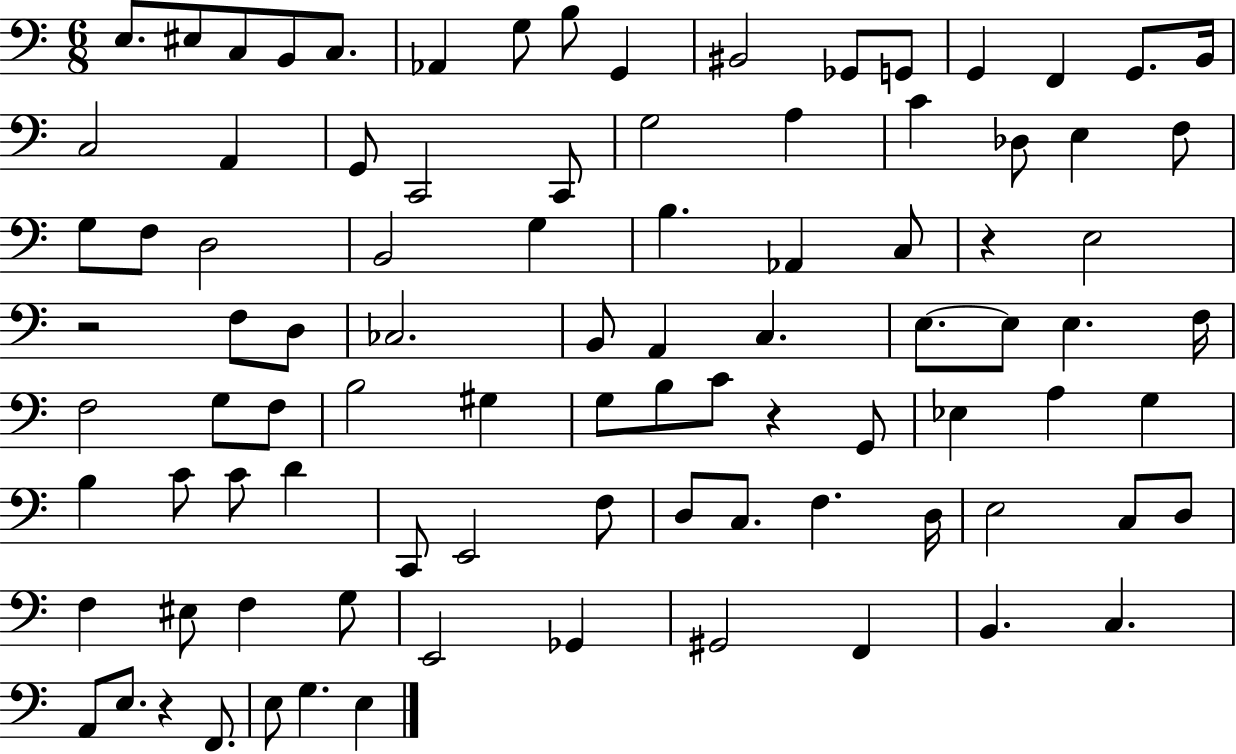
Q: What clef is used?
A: bass